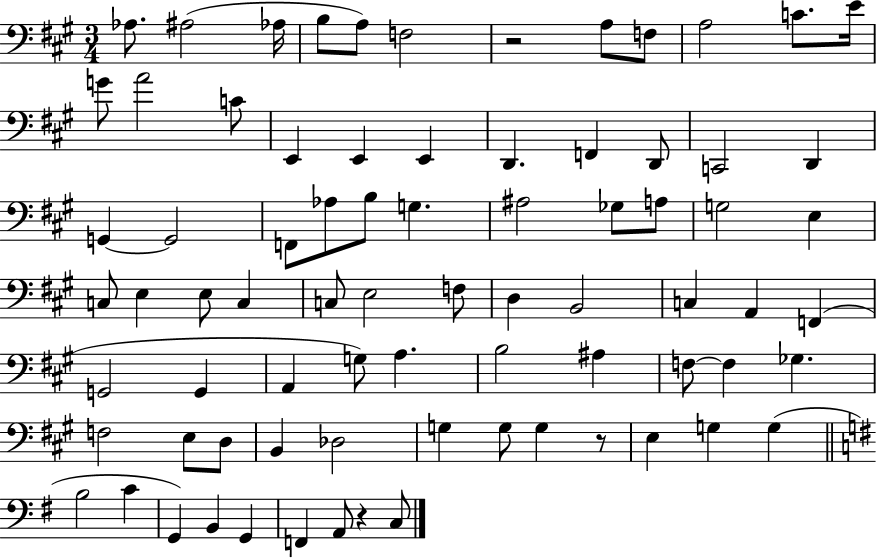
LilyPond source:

{
  \clef bass
  \numericTimeSignature
  \time 3/4
  \key a \major
  aes8. ais2( aes16 | b8 a8) f2 | r2 a8 f8 | a2 c'8. e'16 | \break g'8 a'2 c'8 | e,4 e,4 e,4 | d,4. f,4 d,8 | c,2 d,4 | \break g,4~ g,2 | f,8 aes8 b8 g4. | ais2 ges8 a8 | g2 e4 | \break c8 e4 e8 c4 | c8 e2 f8 | d4 b,2 | c4 a,4 f,4( | \break g,2 g,4 | a,4 g8) a4. | b2 ais4 | f8~ f4 ges4. | \break f2 e8 d8 | b,4 des2 | g4 g8 g4 r8 | e4 g4 g4( | \break \bar "||" \break \key e \minor b2 c'4 | g,4) b,4 g,4 | f,4 a,8 r4 c8 | \bar "|."
}